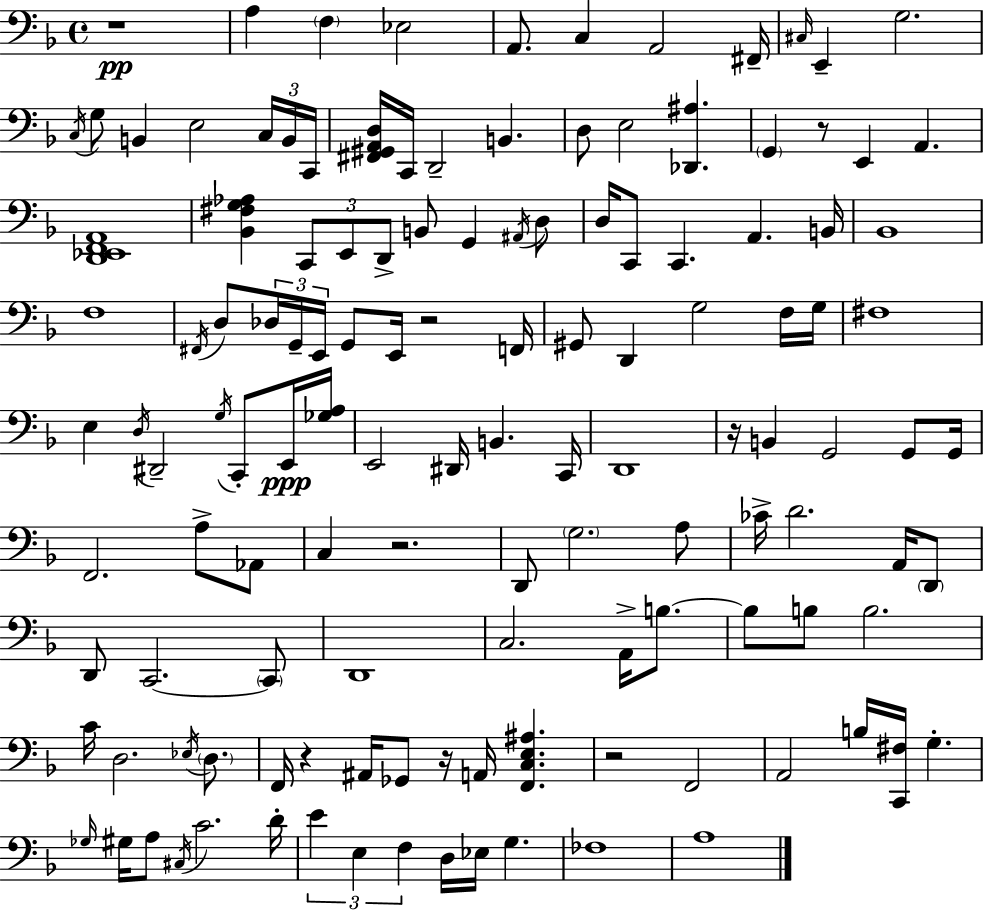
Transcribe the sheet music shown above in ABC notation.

X:1
T:
M:C
L:1/8
K:Dm clef=bass
!pp!z8 | A,2 F,2 _E,4 | A,,3/2 C,2 A,,4 !tenuto!^F,,/2 | {^C,/2} !tenuto!E,,2 G,6 |
{/C,/2} G, =B,,2 E,4 (3C,/2 =B,,/2 C,,/2 | [^F,,^G,,A,,D,]/2 C,,/2 !tenuto!D,,4 =B,,3 | D, E,4 [_D,,^A,]3 | G,,2 z E,,2 A,,3 |
[D,,_E,,F,,A,,]8 | [B,,^F,G,_A,]2 (3C,, E,, !accent!D,, =B,, G,,2 {/^A,,/2} D, | D,/2 C,, C,,3 A,,3 =B,,/2 | B,,8 |
F,8 | {/^F,,/2} D, (3_D,/2 !tenuto!G,,/2 E,,/2 G,, E,,/2 z4 =F,,/2 | ^G,, D,,2 =G,4 F,/2 =G,/2 | ^F,8 |
E,2 {/D,/2} !tenuto!^D,,4 {/G,/2} .C,, !ppp!E,,/2 [_G,A,]/2 | E,,4 ^D,,/2 =B,,3 C,,/2 | D,,8 | z/2 =B,,2 G,,4 G,, G,,/2 |
F,,6 !accent!A, _A,, | C,2 z6 | D,, G,6 A, | !accent!_C/2 D6 A,,/2 D,, |
D,, C,,6- C,, | D,,8 | C,6 !accent!A,,/2 =B,3/2- | =B, =B, =B,6 |
C/2 D,6 {/_E,/2} D,3/2 | F,,/2 z2 ^A,,/2 _G,, z/2 =A,,/2 [F,,C,E,^A,]3 | z4 F,,4 | A,,4 =B,/2 [C,,^F,]/2 .G,3 |
{_G,/2} ^G,/2 A, {/^C,/2} =C6 .D/2 | (3E2 E,2 F,2 D,/2 _E,/2 G,3 | _F,8 | A,8 |]